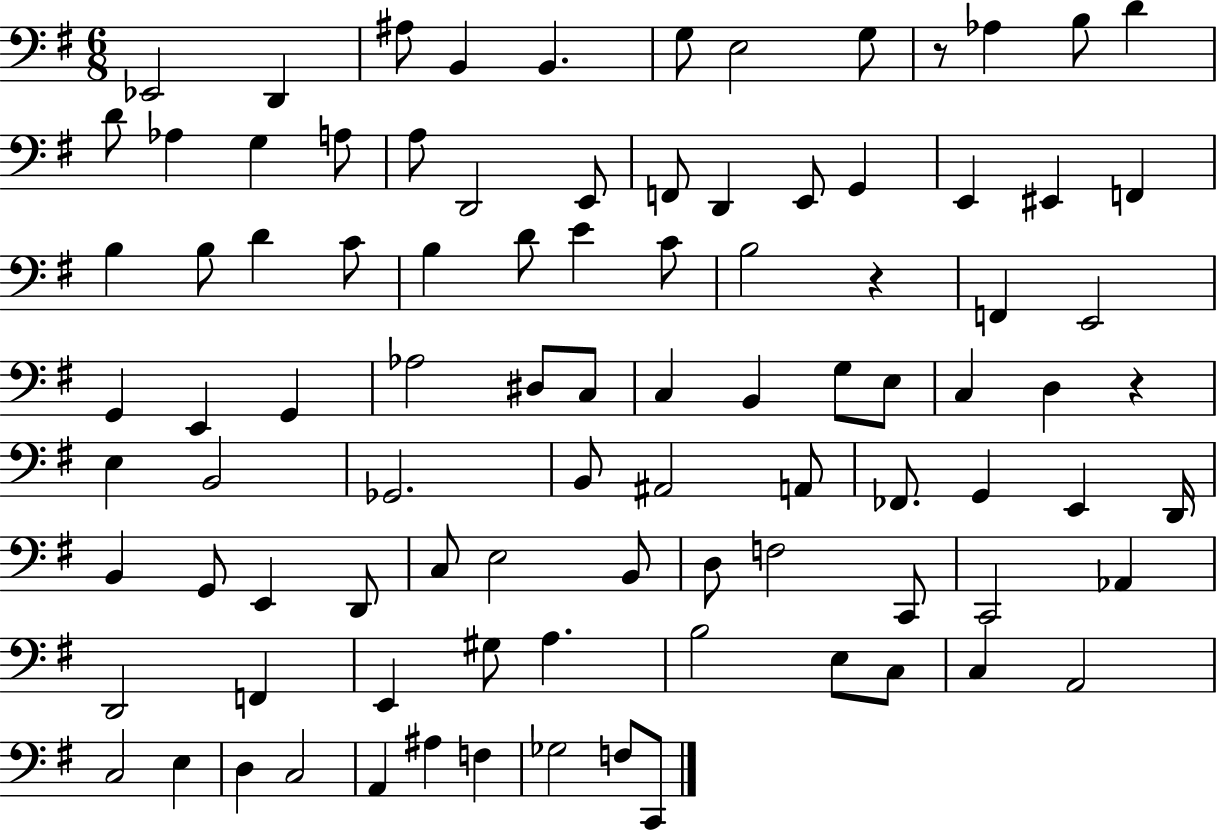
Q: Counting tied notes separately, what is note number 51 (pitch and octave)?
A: Gb2